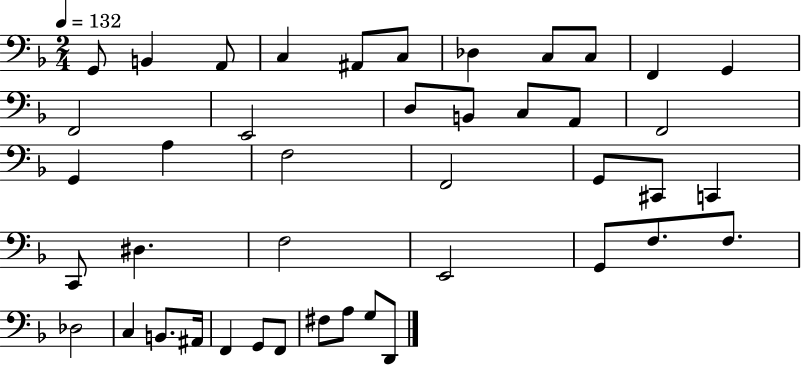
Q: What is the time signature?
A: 2/4